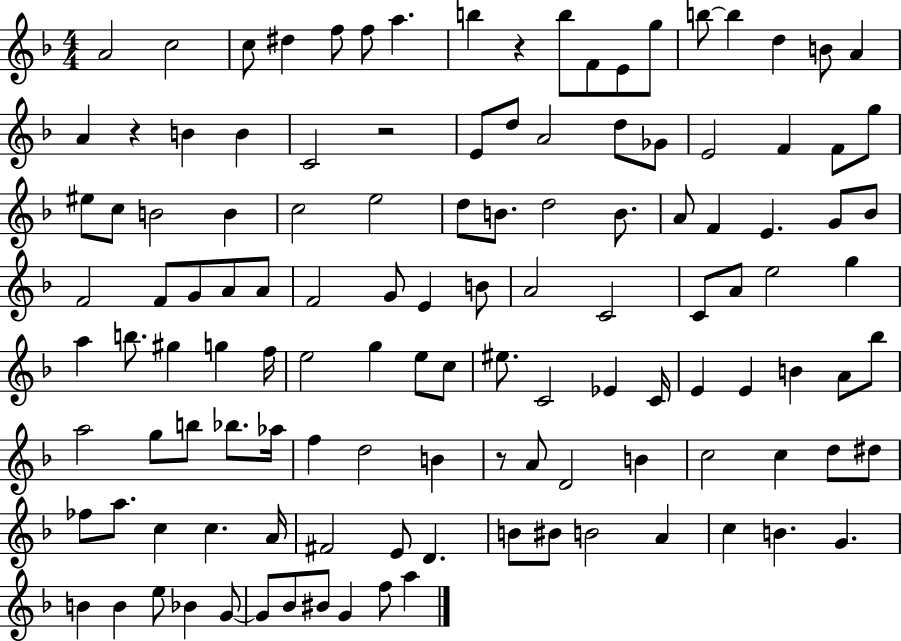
A4/h C5/h C5/e D#5/q F5/e F5/e A5/q. B5/q R/q B5/e F4/e E4/e G5/e B5/e B5/q D5/q B4/e A4/q A4/q R/q B4/q B4/q C4/h R/h E4/e D5/e A4/h D5/e Gb4/e E4/h F4/q F4/e G5/e E#5/e C5/e B4/h B4/q C5/h E5/h D5/e B4/e. D5/h B4/e. A4/e F4/q E4/q. G4/e Bb4/e F4/h F4/e G4/e A4/e A4/e F4/h G4/e E4/q B4/e A4/h C4/h C4/e A4/e E5/h G5/q A5/q B5/e. G#5/q G5/q F5/s E5/h G5/q E5/e C5/e E#5/e. C4/h Eb4/q C4/s E4/q E4/q B4/q A4/e Bb5/e A5/h G5/e B5/e Bb5/e. Ab5/s F5/q D5/h B4/q R/e A4/e D4/h B4/q C5/h C5/q D5/e D#5/e Fb5/e A5/e. C5/q C5/q. A4/s F#4/h E4/e D4/q. B4/e B#4/e B4/h A4/q C5/q B4/q. G4/q. B4/q B4/q E5/e Bb4/q G4/e G4/e Bb4/e B#4/e G4/q F5/e A5/q